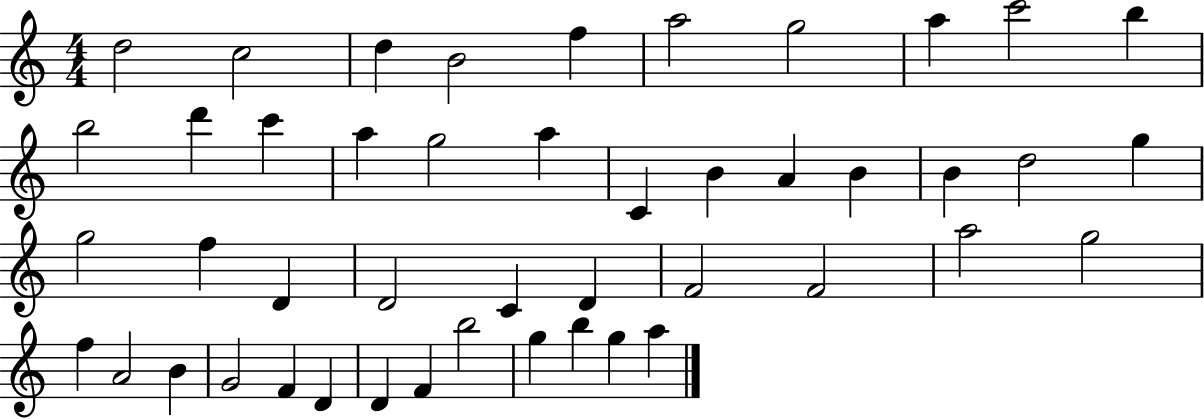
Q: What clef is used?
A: treble